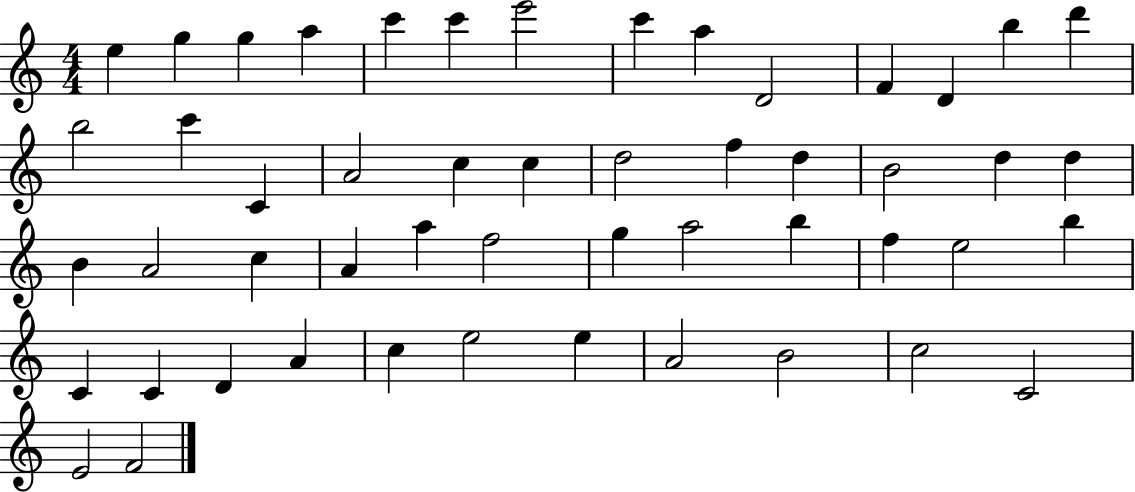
X:1
T:
M:4/4
L:1/8
K:C
e2 g2 g2 a2 | c'2 c'2 e'4 | c'2 a2 D4 | F2 D2 b2 d'2 |
b4 c'2 C2 | A4 c2 c2 | d4 f2 d2 | B4 d2 d2 |
B2 A4 c2 | A2 a2 f4 | g2 a4 b2 | f2 e4 b2 |
C2 C2 D2 A2 | c2 e4 e2 | A4 B4 | c4 C4 |
E4 F4 |]